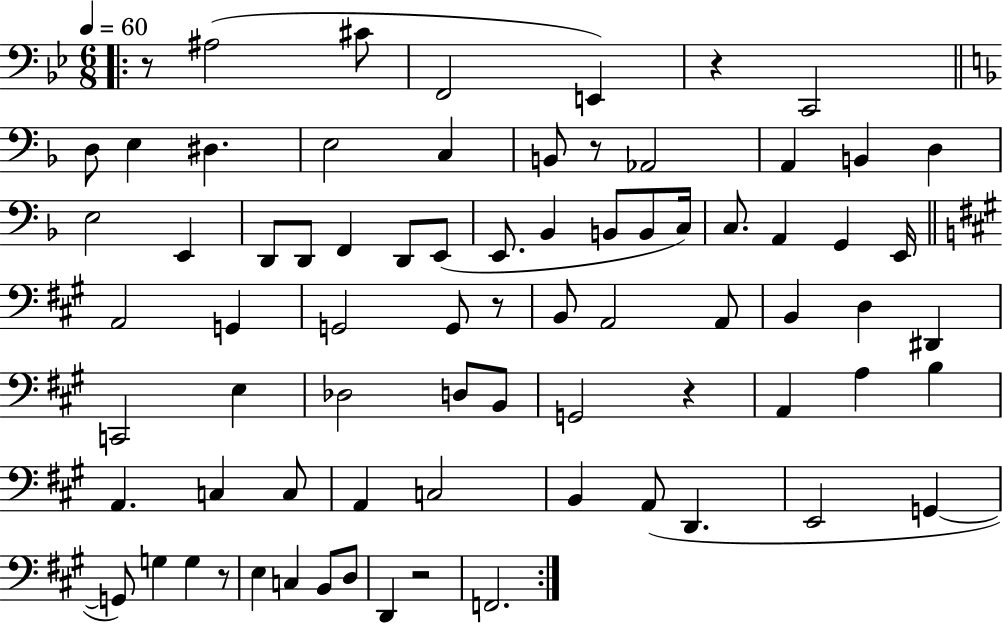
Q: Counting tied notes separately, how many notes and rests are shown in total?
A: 76